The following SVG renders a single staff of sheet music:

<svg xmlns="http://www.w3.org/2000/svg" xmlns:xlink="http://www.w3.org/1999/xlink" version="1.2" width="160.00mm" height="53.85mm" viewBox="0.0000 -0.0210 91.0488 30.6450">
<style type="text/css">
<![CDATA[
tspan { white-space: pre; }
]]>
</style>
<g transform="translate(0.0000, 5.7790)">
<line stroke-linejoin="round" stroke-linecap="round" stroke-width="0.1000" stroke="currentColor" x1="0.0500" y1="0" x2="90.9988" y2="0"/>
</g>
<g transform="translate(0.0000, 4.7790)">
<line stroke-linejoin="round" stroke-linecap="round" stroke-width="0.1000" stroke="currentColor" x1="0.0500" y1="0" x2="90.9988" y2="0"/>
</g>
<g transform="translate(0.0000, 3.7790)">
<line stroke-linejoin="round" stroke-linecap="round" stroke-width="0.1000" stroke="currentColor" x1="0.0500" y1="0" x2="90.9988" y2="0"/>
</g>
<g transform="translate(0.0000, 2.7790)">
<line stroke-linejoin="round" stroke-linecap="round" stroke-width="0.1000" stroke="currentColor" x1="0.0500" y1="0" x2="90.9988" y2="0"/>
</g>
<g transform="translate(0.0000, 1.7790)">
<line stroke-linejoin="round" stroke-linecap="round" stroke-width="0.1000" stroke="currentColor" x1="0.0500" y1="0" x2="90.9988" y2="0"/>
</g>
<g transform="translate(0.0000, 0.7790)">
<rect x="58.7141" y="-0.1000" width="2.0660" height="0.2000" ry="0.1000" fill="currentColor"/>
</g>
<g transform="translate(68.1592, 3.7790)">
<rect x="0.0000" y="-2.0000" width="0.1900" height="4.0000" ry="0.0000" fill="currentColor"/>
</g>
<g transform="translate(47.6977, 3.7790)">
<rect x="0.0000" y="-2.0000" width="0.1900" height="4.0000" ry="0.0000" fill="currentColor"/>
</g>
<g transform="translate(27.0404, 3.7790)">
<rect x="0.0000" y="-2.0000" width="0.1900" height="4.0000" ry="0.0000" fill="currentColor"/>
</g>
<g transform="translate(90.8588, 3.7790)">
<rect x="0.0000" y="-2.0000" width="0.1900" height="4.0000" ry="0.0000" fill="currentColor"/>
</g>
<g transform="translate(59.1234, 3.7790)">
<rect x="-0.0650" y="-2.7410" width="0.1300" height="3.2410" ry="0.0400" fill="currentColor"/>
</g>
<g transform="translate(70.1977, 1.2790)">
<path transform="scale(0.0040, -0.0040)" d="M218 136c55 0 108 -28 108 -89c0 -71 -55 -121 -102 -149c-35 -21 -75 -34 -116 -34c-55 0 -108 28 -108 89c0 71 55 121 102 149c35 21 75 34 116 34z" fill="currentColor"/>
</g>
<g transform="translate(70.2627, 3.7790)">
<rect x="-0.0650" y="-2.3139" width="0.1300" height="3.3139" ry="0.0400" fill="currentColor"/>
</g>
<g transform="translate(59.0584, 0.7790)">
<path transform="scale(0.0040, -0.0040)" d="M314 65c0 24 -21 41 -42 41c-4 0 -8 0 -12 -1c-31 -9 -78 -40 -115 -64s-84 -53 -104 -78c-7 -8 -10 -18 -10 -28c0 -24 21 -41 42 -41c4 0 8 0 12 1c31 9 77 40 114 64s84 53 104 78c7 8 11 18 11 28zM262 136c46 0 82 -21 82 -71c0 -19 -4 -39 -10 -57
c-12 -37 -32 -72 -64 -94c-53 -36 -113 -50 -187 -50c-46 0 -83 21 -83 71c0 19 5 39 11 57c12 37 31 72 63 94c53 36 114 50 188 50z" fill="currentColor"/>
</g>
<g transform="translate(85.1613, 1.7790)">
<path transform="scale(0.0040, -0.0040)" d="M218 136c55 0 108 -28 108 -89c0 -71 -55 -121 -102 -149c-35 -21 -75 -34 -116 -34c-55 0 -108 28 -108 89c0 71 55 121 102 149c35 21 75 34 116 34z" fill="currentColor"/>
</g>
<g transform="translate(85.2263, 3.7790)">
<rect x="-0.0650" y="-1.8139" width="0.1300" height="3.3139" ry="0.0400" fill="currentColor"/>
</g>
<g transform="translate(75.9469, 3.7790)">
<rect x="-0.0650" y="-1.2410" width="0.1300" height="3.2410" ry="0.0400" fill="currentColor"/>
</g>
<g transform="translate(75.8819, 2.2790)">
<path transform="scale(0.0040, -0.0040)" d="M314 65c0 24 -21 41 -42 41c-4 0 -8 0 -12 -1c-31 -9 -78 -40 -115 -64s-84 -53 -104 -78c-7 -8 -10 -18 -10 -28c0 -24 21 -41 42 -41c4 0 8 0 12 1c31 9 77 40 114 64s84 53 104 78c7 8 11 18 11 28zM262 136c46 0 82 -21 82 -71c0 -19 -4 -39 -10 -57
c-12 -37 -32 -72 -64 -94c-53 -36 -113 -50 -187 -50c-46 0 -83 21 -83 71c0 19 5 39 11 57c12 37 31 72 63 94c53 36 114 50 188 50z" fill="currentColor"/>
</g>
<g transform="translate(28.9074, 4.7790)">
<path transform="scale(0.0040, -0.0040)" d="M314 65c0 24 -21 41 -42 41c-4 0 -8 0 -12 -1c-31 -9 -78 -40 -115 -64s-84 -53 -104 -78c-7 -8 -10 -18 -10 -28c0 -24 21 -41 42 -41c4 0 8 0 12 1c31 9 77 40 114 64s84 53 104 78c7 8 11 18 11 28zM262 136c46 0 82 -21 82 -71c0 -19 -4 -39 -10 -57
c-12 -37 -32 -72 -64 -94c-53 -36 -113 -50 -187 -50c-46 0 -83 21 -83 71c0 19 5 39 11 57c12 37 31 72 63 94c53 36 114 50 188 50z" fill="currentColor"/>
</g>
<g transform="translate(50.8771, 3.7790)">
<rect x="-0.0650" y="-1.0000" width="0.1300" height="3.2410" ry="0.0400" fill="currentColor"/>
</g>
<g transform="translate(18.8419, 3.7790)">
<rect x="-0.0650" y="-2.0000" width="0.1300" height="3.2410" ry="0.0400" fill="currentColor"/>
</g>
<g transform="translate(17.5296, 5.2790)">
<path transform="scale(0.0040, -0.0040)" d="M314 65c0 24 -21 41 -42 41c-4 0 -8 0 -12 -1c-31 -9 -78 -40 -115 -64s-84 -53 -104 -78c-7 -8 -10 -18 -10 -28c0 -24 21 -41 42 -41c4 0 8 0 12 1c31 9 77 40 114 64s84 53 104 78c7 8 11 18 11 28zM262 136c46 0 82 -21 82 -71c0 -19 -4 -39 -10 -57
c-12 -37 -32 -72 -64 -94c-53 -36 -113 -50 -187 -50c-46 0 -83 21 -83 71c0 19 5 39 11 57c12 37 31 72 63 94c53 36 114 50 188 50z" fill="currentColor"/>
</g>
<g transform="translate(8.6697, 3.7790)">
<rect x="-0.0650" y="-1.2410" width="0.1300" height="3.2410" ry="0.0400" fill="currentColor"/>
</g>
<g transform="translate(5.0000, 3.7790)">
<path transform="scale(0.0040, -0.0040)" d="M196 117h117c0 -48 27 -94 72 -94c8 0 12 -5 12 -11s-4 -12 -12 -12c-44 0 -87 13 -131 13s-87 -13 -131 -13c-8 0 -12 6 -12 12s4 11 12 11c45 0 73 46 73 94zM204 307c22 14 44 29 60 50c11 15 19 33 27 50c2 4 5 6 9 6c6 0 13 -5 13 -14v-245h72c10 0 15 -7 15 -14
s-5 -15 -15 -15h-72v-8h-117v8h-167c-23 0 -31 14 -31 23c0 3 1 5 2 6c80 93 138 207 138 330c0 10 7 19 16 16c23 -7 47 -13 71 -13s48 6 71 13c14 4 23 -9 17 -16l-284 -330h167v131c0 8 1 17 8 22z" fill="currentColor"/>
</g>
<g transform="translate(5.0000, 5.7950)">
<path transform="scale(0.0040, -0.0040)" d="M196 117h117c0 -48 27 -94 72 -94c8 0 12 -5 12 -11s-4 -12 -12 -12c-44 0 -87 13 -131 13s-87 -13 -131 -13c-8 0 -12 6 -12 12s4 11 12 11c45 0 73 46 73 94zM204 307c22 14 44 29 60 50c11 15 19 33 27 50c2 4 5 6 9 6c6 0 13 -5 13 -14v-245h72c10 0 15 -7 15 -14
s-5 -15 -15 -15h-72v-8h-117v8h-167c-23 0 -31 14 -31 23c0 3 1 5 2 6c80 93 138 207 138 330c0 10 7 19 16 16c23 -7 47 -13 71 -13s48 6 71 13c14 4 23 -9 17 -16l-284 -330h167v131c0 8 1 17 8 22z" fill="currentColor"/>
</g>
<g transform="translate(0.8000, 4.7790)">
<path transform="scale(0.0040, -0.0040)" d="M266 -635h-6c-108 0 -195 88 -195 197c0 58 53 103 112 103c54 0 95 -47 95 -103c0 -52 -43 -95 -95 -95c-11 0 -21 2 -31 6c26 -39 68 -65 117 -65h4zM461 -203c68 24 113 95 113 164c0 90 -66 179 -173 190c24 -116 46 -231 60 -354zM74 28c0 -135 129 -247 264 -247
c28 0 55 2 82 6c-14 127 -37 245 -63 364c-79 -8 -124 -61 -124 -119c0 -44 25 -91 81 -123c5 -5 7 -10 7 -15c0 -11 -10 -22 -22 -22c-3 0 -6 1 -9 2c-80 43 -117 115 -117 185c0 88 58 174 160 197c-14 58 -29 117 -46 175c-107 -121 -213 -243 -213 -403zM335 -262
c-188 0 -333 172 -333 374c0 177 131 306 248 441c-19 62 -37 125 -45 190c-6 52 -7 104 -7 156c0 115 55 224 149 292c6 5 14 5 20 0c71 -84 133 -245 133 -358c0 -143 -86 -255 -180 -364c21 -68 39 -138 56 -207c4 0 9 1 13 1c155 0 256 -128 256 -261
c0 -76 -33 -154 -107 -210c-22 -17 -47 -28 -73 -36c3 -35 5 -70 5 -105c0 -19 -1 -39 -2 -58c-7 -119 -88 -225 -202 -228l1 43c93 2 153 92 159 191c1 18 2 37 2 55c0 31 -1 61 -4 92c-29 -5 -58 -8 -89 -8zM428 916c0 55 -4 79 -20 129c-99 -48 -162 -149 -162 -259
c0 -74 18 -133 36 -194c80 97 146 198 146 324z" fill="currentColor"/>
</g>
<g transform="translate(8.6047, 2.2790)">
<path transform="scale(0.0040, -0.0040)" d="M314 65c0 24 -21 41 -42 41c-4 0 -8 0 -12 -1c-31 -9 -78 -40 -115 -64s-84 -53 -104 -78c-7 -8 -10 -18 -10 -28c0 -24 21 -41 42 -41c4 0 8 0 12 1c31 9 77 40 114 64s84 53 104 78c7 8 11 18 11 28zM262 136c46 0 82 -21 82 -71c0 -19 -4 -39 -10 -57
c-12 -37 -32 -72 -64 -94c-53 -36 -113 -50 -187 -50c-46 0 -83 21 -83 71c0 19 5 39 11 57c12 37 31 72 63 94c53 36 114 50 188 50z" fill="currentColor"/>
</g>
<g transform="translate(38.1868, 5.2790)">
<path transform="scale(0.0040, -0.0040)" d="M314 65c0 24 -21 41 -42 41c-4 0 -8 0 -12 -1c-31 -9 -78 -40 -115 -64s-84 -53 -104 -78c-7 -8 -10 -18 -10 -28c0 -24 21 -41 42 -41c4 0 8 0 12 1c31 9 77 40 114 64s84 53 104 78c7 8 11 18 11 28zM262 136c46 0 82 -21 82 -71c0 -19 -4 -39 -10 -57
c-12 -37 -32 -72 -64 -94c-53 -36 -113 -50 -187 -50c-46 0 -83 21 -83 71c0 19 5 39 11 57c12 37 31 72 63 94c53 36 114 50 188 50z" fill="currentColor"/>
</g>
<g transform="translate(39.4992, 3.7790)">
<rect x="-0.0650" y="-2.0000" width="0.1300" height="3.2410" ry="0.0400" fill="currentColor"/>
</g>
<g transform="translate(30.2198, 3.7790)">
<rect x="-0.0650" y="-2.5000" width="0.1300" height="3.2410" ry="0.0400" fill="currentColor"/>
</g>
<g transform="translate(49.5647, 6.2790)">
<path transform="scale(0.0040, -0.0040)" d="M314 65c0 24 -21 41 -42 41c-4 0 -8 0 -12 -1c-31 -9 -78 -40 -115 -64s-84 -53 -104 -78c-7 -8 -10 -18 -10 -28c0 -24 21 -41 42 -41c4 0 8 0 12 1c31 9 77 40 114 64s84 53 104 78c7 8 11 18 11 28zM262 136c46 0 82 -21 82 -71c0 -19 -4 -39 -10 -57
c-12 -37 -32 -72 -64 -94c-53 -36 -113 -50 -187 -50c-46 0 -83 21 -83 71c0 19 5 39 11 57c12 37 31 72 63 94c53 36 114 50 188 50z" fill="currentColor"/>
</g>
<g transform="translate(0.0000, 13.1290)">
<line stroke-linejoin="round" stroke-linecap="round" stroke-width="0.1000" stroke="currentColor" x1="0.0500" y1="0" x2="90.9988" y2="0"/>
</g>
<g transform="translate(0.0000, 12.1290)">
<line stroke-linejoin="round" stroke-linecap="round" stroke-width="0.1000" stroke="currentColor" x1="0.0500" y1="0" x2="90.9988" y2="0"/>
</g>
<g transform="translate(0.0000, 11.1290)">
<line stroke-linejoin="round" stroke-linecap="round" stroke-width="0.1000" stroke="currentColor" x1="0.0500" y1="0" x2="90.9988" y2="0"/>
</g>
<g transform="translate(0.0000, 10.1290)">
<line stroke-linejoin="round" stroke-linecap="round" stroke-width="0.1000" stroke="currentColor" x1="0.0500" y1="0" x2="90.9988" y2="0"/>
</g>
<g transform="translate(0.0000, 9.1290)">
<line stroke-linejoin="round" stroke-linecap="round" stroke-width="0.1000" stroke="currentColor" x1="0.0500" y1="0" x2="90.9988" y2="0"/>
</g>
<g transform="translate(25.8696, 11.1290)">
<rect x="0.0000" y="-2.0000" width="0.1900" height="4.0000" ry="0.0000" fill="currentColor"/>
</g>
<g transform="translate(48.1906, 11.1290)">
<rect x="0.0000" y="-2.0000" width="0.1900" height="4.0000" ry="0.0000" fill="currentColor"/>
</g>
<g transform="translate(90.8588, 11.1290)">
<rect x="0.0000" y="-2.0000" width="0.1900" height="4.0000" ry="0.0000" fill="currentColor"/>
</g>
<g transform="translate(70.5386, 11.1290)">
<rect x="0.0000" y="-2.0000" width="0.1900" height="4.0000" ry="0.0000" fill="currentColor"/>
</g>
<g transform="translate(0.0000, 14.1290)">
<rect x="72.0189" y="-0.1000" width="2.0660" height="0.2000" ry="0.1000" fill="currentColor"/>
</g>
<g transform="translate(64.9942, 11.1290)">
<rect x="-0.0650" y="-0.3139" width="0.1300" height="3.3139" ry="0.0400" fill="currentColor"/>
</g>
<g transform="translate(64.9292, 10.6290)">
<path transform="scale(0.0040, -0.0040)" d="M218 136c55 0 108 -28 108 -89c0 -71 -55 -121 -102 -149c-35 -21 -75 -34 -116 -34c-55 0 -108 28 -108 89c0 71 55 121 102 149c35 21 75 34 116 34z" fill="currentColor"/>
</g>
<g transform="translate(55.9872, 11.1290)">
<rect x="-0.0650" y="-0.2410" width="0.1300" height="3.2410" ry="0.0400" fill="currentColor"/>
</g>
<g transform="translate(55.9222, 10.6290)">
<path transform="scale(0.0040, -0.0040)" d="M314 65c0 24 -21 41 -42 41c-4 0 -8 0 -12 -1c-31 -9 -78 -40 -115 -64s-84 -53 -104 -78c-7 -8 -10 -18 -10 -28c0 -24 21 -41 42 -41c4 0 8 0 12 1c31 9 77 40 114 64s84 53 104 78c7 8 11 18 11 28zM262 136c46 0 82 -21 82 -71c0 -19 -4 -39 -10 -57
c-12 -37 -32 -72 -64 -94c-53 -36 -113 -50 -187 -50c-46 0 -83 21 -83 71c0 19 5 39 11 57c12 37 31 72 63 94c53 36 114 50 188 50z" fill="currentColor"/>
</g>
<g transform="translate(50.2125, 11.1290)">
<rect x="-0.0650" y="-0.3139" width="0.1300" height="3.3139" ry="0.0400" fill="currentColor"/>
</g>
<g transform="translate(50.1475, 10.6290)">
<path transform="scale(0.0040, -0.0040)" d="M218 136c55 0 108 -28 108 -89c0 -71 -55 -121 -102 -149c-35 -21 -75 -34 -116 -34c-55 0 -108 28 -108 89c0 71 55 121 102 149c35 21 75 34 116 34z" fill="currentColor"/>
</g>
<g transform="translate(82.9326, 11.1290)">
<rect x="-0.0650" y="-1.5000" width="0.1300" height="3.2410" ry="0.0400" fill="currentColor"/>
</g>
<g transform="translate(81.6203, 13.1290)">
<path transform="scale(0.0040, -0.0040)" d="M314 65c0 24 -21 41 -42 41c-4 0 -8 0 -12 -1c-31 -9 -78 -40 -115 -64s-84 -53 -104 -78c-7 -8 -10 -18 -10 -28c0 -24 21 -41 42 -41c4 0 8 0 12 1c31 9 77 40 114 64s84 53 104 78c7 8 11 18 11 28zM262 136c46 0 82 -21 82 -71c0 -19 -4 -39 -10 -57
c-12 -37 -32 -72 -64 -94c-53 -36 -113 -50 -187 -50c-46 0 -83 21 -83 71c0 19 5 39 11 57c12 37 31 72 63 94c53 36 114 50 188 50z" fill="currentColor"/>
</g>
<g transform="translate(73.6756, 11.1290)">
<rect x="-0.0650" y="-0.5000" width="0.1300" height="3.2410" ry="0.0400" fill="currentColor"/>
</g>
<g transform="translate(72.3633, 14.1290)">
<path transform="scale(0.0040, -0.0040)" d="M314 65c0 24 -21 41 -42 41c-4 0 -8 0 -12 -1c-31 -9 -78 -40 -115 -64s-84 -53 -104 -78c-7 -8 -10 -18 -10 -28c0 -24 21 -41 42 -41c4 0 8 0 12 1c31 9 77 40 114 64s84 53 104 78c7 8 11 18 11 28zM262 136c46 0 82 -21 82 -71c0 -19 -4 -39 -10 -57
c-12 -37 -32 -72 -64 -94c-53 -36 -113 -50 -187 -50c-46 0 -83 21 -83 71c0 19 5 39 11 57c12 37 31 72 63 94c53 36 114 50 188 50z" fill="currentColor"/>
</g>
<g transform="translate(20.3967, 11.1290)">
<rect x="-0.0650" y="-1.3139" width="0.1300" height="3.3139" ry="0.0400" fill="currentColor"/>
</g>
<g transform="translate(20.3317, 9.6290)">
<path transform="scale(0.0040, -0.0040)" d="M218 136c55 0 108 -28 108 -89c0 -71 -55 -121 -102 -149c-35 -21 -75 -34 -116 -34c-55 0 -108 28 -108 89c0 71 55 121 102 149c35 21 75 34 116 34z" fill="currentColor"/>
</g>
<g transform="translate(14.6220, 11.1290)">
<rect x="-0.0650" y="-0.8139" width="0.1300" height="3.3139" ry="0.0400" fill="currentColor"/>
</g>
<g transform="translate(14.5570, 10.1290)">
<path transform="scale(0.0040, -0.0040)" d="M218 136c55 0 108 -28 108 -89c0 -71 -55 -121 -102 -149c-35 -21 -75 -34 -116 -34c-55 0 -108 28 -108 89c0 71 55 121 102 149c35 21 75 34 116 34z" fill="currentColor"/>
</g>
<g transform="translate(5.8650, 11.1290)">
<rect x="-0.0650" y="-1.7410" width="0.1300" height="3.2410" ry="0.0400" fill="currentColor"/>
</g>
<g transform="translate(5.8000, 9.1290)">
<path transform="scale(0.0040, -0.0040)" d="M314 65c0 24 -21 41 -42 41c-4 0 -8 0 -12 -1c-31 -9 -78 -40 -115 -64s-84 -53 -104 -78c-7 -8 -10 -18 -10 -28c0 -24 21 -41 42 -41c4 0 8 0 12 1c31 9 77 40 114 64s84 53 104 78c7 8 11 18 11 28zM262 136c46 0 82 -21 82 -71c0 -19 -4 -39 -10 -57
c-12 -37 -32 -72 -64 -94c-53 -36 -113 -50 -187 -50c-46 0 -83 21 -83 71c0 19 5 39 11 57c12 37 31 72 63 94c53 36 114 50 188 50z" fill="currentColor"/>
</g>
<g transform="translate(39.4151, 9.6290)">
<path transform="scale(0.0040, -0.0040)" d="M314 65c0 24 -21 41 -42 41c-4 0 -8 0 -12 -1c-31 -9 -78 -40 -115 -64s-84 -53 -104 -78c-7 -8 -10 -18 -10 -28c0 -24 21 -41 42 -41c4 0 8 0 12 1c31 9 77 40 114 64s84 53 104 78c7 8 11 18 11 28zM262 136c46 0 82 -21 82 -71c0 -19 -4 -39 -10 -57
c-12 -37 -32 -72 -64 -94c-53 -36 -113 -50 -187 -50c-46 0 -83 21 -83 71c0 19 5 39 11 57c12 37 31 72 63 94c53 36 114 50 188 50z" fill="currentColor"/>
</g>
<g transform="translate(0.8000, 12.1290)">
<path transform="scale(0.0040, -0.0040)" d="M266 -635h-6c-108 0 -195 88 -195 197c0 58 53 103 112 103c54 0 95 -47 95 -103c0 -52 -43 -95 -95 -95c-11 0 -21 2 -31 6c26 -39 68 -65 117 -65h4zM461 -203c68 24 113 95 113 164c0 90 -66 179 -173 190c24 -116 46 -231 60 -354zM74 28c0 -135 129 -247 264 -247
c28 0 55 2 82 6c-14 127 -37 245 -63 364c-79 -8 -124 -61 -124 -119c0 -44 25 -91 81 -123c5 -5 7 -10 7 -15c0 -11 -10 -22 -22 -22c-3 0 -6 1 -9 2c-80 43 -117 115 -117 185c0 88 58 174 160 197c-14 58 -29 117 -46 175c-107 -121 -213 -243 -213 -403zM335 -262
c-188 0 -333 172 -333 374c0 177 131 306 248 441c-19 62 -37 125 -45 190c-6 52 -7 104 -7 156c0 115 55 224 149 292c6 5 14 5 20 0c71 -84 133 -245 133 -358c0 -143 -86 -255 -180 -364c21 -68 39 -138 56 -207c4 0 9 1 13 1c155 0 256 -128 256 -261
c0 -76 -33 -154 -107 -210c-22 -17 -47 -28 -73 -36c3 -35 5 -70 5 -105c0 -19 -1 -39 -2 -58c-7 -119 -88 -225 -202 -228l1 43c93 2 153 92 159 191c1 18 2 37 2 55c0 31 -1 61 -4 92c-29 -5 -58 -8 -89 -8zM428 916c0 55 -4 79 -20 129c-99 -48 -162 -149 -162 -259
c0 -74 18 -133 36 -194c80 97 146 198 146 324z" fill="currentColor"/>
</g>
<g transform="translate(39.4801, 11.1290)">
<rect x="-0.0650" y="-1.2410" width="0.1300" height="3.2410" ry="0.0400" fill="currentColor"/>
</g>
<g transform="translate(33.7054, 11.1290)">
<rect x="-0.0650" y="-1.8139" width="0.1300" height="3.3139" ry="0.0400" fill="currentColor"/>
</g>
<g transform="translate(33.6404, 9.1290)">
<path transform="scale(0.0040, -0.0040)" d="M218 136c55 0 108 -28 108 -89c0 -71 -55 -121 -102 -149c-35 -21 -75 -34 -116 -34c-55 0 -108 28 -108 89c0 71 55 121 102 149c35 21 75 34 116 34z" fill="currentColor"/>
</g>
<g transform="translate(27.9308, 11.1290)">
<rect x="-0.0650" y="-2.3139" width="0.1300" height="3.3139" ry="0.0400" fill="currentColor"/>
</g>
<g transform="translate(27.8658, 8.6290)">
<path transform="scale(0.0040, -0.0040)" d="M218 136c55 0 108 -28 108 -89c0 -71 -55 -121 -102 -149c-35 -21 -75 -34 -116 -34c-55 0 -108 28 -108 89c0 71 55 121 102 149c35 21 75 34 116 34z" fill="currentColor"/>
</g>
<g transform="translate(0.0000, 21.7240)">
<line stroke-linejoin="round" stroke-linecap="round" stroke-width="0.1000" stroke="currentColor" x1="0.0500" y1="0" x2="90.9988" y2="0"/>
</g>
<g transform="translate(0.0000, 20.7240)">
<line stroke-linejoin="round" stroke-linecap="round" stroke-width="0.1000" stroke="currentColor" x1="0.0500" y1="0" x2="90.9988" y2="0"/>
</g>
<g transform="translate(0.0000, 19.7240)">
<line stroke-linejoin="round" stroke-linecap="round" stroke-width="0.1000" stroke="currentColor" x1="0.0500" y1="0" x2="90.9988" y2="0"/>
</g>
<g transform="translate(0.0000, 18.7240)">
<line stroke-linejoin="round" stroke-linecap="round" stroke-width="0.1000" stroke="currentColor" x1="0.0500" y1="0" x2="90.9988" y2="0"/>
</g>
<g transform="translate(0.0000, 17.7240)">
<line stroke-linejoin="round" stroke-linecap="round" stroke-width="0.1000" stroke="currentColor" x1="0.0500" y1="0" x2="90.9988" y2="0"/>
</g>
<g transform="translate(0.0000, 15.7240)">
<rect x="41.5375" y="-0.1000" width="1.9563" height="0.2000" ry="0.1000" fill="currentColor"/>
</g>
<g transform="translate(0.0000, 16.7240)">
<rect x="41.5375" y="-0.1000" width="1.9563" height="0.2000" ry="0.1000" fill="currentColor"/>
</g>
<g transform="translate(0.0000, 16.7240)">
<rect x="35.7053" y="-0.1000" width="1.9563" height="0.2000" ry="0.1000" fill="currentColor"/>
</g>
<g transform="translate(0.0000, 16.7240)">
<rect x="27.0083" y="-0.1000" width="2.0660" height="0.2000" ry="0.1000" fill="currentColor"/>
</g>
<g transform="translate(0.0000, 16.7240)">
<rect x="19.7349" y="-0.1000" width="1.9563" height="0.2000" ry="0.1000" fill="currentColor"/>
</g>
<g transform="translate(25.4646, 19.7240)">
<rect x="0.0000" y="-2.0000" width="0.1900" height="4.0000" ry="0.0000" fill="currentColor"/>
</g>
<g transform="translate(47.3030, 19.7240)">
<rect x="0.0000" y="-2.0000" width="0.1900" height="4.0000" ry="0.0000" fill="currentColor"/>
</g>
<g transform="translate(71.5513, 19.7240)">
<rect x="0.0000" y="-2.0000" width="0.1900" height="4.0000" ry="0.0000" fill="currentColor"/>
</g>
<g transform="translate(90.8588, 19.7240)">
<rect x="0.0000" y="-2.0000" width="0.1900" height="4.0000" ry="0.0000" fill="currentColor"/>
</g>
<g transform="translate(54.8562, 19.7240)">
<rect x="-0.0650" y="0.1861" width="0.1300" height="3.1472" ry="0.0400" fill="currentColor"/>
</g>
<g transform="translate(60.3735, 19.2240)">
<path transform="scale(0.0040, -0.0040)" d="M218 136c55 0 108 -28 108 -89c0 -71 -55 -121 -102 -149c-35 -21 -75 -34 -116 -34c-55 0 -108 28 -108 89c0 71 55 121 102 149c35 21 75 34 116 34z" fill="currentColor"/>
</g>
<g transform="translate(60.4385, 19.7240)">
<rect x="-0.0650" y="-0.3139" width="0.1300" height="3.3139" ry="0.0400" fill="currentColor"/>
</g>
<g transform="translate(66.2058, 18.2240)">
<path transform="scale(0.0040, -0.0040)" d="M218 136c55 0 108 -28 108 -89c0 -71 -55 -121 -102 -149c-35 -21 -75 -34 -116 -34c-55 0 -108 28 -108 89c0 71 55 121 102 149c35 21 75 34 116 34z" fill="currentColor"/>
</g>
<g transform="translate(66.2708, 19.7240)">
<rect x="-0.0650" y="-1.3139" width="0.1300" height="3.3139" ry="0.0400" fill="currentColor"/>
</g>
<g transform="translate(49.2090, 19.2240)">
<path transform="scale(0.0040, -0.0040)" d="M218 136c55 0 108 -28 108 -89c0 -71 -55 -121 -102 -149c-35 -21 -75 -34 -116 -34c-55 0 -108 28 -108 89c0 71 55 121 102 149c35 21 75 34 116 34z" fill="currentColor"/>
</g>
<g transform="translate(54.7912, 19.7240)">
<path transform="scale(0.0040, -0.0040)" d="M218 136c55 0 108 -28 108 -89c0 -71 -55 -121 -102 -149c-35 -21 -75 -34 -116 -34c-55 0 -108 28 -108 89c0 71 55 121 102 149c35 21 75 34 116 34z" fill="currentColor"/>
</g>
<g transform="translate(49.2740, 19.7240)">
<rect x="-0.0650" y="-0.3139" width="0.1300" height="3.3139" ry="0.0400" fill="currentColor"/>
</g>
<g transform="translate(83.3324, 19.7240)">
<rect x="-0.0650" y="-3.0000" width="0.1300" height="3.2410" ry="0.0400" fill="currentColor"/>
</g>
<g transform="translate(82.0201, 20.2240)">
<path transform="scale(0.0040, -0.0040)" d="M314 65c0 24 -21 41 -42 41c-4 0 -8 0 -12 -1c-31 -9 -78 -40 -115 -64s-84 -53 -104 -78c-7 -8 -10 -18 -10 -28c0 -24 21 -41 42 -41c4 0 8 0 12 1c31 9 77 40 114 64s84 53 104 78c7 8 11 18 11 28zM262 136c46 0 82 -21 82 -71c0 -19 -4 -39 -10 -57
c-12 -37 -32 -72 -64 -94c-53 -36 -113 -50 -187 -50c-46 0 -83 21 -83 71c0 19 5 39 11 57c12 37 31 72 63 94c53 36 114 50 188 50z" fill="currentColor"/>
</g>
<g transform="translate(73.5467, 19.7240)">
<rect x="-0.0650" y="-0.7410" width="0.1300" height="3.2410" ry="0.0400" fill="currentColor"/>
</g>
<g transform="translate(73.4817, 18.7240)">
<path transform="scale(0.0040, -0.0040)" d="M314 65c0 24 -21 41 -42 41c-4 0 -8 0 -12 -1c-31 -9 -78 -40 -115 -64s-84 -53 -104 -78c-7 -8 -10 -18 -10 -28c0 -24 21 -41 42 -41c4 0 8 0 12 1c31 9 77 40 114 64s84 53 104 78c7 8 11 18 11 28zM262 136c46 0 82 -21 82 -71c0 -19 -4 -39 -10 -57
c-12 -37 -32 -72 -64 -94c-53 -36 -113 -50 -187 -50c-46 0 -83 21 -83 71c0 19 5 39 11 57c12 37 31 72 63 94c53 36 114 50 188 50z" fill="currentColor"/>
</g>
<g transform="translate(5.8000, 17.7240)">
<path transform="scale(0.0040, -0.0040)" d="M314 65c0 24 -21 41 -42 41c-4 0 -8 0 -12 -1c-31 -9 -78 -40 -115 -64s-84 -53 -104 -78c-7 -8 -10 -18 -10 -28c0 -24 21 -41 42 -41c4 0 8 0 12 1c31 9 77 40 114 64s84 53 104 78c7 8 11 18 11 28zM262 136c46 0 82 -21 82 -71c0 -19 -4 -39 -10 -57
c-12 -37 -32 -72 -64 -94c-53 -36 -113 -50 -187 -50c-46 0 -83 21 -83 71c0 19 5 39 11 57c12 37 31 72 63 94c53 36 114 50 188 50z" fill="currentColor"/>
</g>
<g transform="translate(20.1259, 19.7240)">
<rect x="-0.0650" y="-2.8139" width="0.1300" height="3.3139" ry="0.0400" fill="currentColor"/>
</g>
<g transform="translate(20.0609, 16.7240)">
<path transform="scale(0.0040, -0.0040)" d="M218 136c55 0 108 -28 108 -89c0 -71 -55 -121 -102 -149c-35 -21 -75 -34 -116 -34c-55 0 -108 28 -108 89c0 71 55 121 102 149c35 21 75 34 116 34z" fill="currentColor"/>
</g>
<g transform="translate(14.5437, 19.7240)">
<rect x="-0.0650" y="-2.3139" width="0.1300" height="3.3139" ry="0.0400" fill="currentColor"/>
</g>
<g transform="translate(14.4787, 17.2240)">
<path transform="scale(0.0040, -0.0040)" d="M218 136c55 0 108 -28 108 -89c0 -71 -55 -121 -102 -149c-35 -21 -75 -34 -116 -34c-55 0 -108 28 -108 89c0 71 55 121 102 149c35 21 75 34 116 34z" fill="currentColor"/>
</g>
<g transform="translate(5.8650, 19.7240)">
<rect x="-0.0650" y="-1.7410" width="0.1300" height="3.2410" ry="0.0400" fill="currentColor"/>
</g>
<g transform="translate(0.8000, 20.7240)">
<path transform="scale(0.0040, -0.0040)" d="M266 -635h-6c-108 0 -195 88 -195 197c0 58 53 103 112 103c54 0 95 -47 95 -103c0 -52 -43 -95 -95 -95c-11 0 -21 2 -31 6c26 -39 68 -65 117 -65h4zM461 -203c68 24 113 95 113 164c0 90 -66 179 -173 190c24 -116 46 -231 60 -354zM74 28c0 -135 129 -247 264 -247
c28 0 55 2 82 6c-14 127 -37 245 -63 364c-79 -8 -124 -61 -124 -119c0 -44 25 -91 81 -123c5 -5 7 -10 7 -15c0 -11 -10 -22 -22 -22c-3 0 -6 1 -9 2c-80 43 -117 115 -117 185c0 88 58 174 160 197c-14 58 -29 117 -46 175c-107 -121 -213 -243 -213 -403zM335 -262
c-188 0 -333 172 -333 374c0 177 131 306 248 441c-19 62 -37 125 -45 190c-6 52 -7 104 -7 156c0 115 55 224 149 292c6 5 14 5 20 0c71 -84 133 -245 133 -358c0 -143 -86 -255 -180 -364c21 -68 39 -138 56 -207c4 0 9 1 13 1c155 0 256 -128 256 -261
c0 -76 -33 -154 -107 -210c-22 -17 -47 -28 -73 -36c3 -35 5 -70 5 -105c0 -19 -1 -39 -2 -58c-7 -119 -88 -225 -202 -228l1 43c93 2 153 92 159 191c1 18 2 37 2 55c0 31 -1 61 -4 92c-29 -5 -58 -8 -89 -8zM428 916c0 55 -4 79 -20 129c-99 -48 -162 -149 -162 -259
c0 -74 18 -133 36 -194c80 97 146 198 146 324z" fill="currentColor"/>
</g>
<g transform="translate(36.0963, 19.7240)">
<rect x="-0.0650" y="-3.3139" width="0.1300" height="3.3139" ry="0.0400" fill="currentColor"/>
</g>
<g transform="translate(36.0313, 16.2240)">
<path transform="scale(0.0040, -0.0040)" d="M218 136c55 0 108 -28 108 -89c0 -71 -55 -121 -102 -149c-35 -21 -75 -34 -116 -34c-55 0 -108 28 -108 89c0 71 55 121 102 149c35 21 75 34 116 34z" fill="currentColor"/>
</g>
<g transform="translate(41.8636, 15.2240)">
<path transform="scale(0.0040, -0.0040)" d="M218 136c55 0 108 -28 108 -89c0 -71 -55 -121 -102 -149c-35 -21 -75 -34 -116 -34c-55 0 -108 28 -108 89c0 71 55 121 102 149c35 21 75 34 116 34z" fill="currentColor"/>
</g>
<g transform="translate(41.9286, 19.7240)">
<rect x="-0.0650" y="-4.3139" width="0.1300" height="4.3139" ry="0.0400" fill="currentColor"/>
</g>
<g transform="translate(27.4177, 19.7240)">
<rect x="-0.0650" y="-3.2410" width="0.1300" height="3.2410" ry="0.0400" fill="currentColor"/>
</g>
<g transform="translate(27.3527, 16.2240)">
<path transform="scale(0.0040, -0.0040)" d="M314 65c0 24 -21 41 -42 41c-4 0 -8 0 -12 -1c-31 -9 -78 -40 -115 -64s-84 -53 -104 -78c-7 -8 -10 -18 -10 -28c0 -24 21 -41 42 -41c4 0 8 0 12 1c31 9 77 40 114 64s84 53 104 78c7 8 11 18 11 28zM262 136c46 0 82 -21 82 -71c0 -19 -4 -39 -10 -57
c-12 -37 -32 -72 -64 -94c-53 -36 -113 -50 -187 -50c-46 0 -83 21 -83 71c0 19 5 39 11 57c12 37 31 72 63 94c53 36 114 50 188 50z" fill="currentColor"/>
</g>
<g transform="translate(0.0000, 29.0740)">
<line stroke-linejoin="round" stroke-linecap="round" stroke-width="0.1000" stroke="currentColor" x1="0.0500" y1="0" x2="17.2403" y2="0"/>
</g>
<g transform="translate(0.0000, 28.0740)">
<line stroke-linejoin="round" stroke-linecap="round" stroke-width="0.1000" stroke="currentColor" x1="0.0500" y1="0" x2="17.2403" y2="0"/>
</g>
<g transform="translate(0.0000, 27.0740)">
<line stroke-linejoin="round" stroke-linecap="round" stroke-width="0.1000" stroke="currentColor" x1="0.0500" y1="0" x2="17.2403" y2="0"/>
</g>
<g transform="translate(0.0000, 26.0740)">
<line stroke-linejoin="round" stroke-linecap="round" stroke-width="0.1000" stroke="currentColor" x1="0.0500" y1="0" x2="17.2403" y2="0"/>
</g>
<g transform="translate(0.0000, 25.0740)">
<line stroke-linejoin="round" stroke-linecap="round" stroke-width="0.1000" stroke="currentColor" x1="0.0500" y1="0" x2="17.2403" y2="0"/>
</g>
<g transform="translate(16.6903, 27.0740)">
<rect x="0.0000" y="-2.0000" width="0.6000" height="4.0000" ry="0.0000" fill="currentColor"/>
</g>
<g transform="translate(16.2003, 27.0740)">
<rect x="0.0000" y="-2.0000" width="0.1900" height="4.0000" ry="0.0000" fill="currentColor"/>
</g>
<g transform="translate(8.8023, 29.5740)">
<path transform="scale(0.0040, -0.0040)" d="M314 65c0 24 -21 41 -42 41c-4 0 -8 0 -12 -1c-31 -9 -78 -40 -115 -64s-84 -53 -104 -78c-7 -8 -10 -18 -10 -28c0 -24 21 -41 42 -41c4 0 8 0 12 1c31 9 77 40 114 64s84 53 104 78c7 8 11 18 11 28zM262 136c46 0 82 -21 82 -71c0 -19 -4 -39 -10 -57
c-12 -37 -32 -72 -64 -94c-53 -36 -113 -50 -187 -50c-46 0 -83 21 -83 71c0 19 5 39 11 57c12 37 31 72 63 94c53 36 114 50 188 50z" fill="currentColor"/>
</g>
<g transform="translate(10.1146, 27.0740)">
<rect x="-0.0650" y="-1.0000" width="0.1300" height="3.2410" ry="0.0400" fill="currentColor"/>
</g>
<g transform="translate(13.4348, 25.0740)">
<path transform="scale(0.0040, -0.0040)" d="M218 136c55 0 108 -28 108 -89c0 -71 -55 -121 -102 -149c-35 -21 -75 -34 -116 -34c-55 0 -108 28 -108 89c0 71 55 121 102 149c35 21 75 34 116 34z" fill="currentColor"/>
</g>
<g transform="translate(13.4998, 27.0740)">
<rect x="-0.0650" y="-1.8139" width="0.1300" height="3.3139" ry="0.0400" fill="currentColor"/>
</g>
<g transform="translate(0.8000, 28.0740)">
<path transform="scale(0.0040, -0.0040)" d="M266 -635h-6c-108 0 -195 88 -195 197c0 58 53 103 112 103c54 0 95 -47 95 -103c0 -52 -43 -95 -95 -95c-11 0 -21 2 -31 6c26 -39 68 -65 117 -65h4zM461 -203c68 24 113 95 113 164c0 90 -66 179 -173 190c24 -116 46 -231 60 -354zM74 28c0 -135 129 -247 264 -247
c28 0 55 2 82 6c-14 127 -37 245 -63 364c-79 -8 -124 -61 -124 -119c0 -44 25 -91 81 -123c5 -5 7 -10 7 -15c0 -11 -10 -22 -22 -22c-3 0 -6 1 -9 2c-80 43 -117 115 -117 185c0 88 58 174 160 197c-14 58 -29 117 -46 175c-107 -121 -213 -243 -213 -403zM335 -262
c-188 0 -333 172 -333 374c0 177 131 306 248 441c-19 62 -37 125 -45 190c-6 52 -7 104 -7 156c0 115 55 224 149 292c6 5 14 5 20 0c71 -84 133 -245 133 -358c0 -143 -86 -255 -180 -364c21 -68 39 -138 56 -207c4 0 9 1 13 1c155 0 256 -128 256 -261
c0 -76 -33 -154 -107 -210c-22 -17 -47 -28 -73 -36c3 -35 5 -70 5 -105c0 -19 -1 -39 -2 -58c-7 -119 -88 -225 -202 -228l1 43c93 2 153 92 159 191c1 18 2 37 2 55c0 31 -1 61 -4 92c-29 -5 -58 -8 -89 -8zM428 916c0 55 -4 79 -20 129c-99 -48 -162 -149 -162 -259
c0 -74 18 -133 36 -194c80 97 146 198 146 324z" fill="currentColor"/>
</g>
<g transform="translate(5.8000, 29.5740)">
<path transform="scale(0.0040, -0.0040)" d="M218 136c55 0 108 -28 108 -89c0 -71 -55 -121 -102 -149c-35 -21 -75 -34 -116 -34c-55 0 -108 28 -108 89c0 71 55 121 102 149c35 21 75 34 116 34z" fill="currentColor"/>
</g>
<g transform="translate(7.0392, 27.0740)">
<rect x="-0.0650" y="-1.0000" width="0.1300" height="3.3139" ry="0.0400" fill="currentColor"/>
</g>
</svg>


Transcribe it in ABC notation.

X:1
T:
M:4/4
L:1/8
K:C
e4 F4 | G4 F4 | D4 a4 | g2 e4 f2 |
f4 d2 e2 | g2 f2 e4 | c2 c4 c2 | C4 E4 |
f4 g2 a2 | b4 b2 d'2 | c2 B2 c2 e2 | d4 A4 |
D2 D4 f2 |]